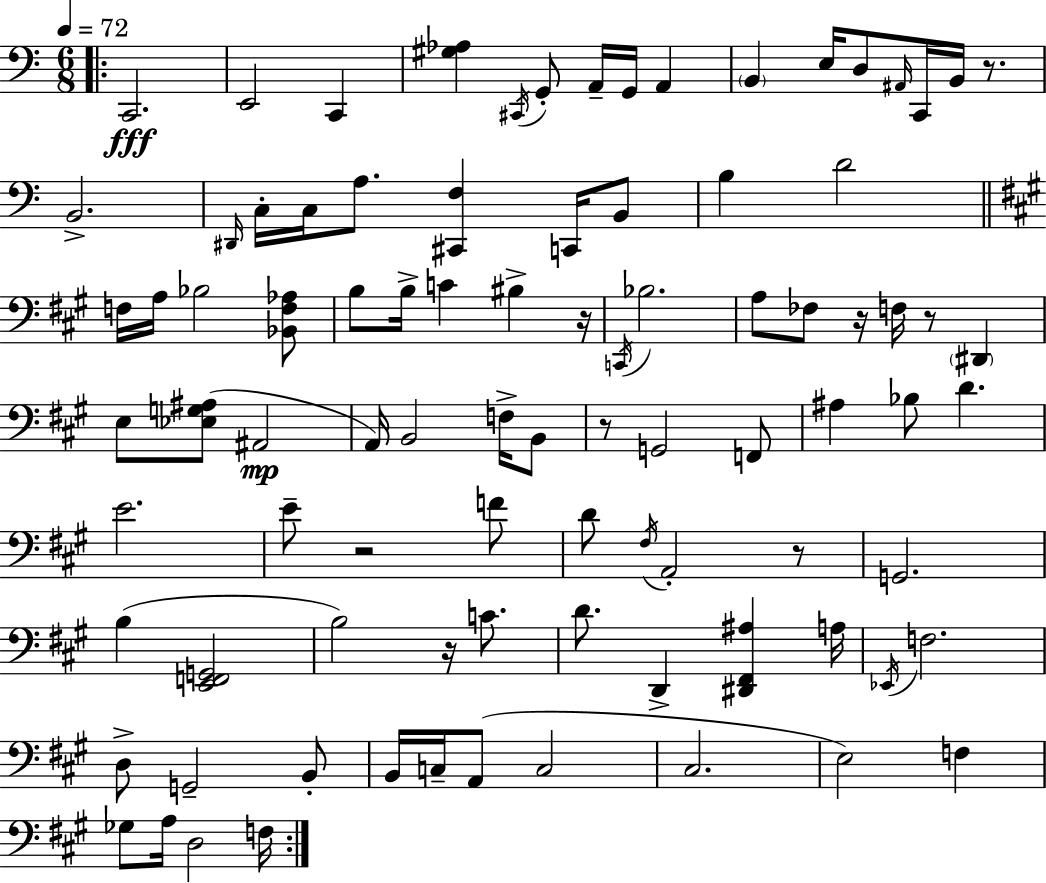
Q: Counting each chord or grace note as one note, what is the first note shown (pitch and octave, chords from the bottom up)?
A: C2